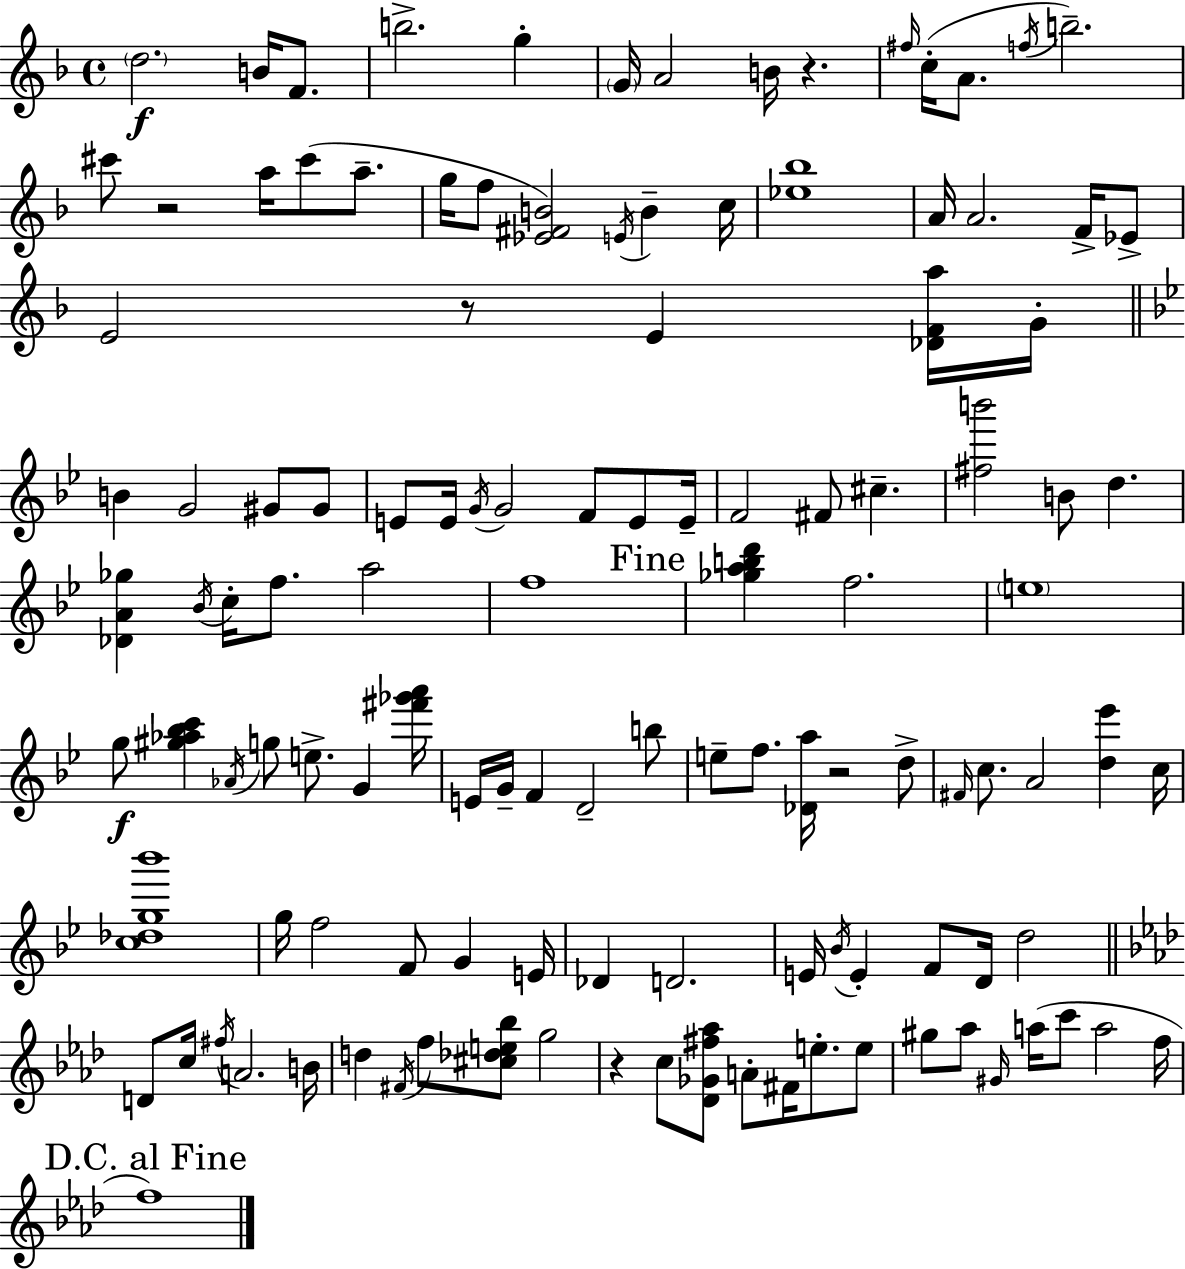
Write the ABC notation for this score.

X:1
T:
M:C
L:1/8
K:F
!f!d6 =B/2 F3/2 | !accent!=b6 .g2 | G/2 A4 =B/2 z3 | {^f/2} (.c/2 A3/2 {/=f/2} !tenuto!=b6) |
^c' z4 a/2 (^c' !tenuto!a3/2 | g/2 f [_E^F=B]4) {/=E/2} !tenuto!=B2 c/2 | [_eb]8 | A/2 A6 !accent!F/2 !accent!_E |
E4 z E2 [_DFa]/2 .G/2 ||
K:Bb
=B2 G4 ^G ^G | =E =E/2 {/G/2} G4 F =E !tenuto!=E/2 | F4 ^F !tenuto!^c3 | [^f=b']4 =B d3 |
[_DA_g]2 {/B/2} .c/2 f3/2 a4 | f8 "^Fine"| [_ga=bd']2 f6 | =e8 |
!f!g [^g_abc']2 {/_A/2} =g !accent!=e3/2 =G2 [^f'_g'=a']/2 | =E/2 !tenuto!G/2 F2 !tenuto!D4 =b | !tenuto!=e f3/2 [_Da]/2 z4 !accent!=d | {^F/2} c3/2 A4 [de']2 c/2 |
[c_dgb']8 | g/2 f4 F G2 =E/2 | _D2 =D6 | =E/2 {/B/2} .=E2 F D/2 d4 ||
K:Ab
=D c/2 {/^f/2} =A6 =B/2 | =d2 {/^F/2} =f [^c_d=eb] g4 | z2 c [D_G^fa] .=A ^F/2 .=e3/2 =e | ^g a {^G/2} (=a/2 c' =a4 f/2 |
f8) "^D.C. al Fine"|]